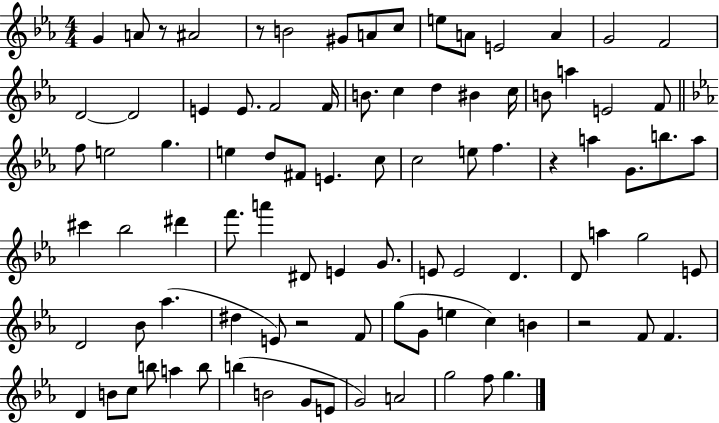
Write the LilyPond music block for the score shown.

{
  \clef treble
  \numericTimeSignature
  \time 4/4
  \key ees \major
  g'4 a'8 r8 ais'2 | r8 b'2 gis'8 a'8 c''8 | e''8 a'8 e'2 a'4 | g'2 f'2 | \break d'2~ d'2 | e'4 e'8. f'2 f'16 | b'8. c''4 d''4 bis'4 c''16 | b'8 a''4 e'2 f'8 | \break \bar "||" \break \key c \minor f''8 e''2 g''4. | e''4 d''8 fis'8 e'4. c''8 | c''2 e''8 f''4. | r4 a''4 g'8. b''8. a''8 | \break cis'''4 bes''2 dis'''4 | f'''8. a'''4 dis'8 e'4 g'8. | e'8 e'2 d'4. | d'8 a''4 g''2 e'8 | \break d'2 bes'8 aes''4.( | dis''4 e'8) r2 f'8 | g''8( g'8 e''4 c''4) b'4 | r2 f'8 f'4. | \break d'4 b'8 c''8 b''8 a''4 b''8 | b''4( b'2 g'8 e'8 | g'2) a'2 | g''2 f''8 g''4. | \break \bar "|."
}